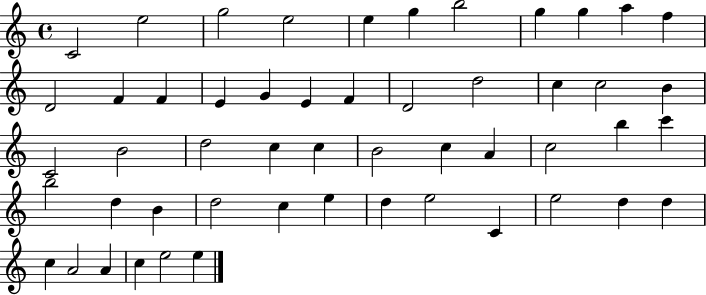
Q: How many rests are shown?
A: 0